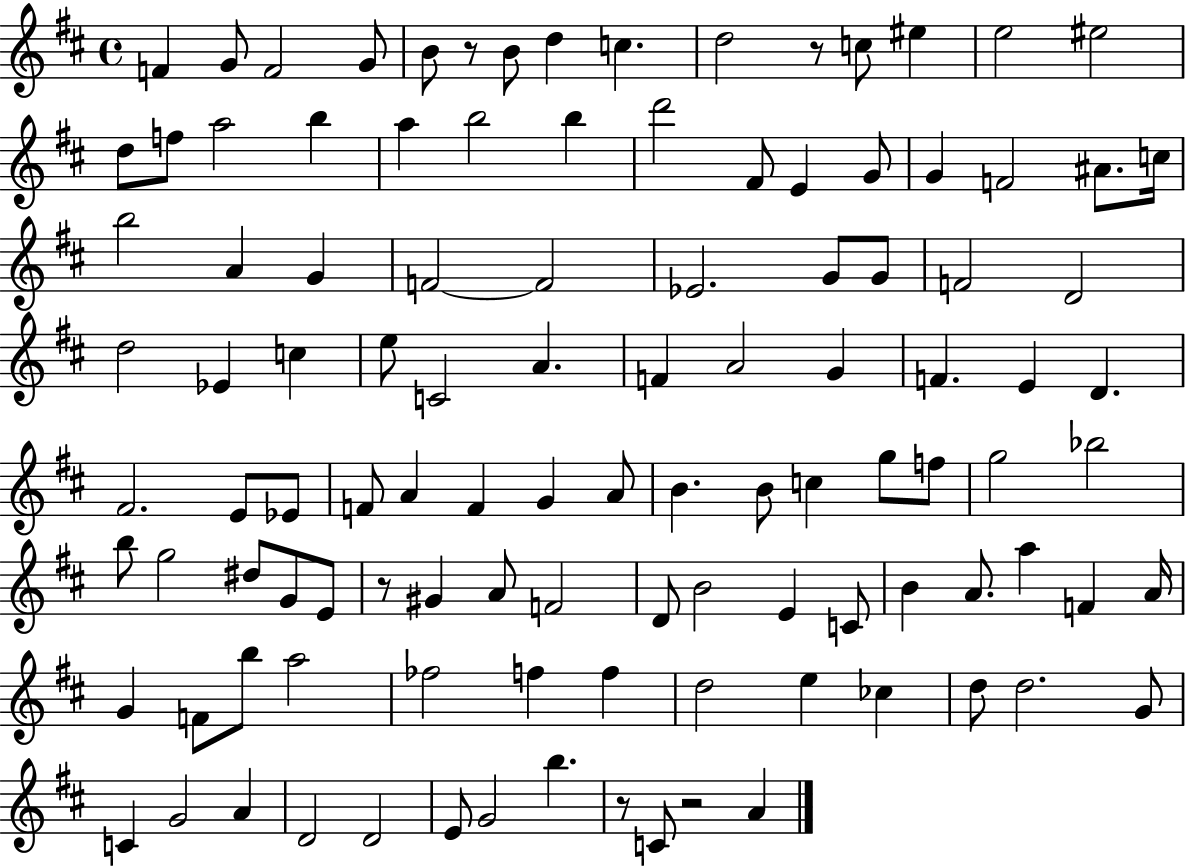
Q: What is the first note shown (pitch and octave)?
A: F4